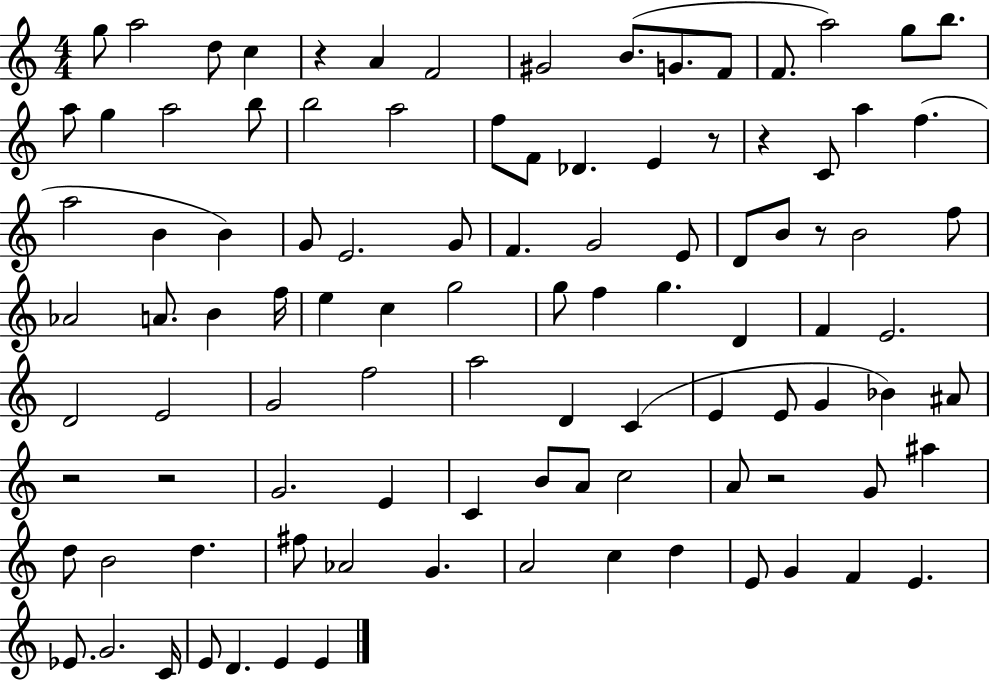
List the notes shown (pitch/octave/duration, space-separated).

G5/e A5/h D5/e C5/q R/q A4/q F4/h G#4/h B4/e. G4/e. F4/e F4/e. A5/h G5/e B5/e. A5/e G5/q A5/h B5/e B5/h A5/h F5/e F4/e Db4/q. E4/q R/e R/q C4/e A5/q F5/q. A5/h B4/q B4/q G4/e E4/h. G4/e F4/q. G4/h E4/e D4/e B4/e R/e B4/h F5/e Ab4/h A4/e. B4/q F5/s E5/q C5/q G5/h G5/e F5/q G5/q. D4/q F4/q E4/h. D4/h E4/h G4/h F5/h A5/h D4/q C4/q E4/q E4/e G4/q Bb4/q A#4/e R/h R/h G4/h. E4/q C4/q B4/e A4/e C5/h A4/e R/h G4/e A#5/q D5/e B4/h D5/q. F#5/e Ab4/h G4/q. A4/h C5/q D5/q E4/e G4/q F4/q E4/q. Eb4/e. G4/h. C4/s E4/e D4/q. E4/q E4/q